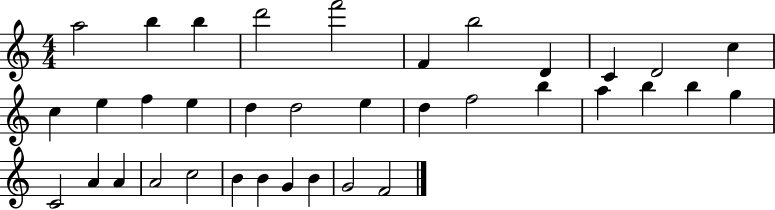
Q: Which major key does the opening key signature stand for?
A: C major